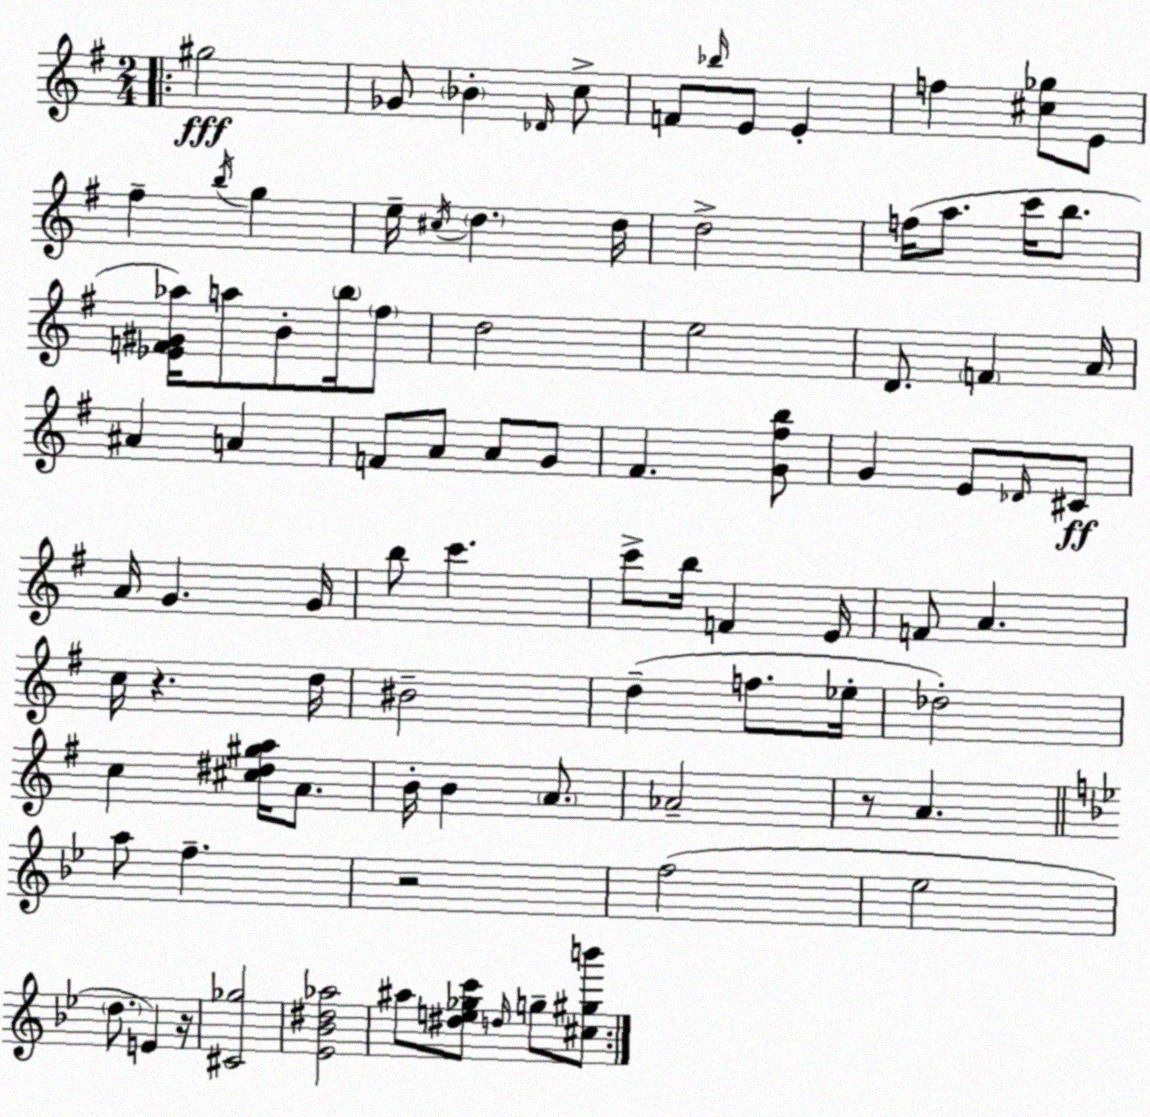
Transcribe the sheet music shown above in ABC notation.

X:1
T:
M:2/4
L:1/8
K:Em
|: !fff!^g4 | _G ._B2 {_D/2} !accent!c | =F {_b/2} E .E2 | =f2 [^c_g] E |
!tenuto!f2 {/b/2} g2 | !tenuto!e/2 {/^c/2} d3 d/2 | !accent!d4 | (=f/2 a3/2 c'/2 b3/2 |
[_E=F^G_a]/2) =a .B b/2 ^f | d4 | e4 | D3/2 =F2 A/2 |
^A2 =A2 | =F A A G | F3 [Gfb] | G2 E {_D/2} !ff!^C |
A/2 G3 G/2 | b c'3 | !accent!c' b/2 =F2 E/2 | =F A3 |
c/2 z3 d/2 | !tenuto!^B4 | (!tenuto!d2 =f3/2 ._e/2 | ._d4) |
c2 [^c^d^ga]/2 A3/2 | .B/2 B2 A3/2 | !tenuto!_A4 | z A3 ||
K:Bb
a !tenuto!f3 | z4 | (f4 | e4 |
d3/2 =E2) z/2 | [^C_g]4 | [EB^d_a]4 | ^a [^d=e_gc'] {=d/2} !tenuto!=g [^c^g=b'] :|